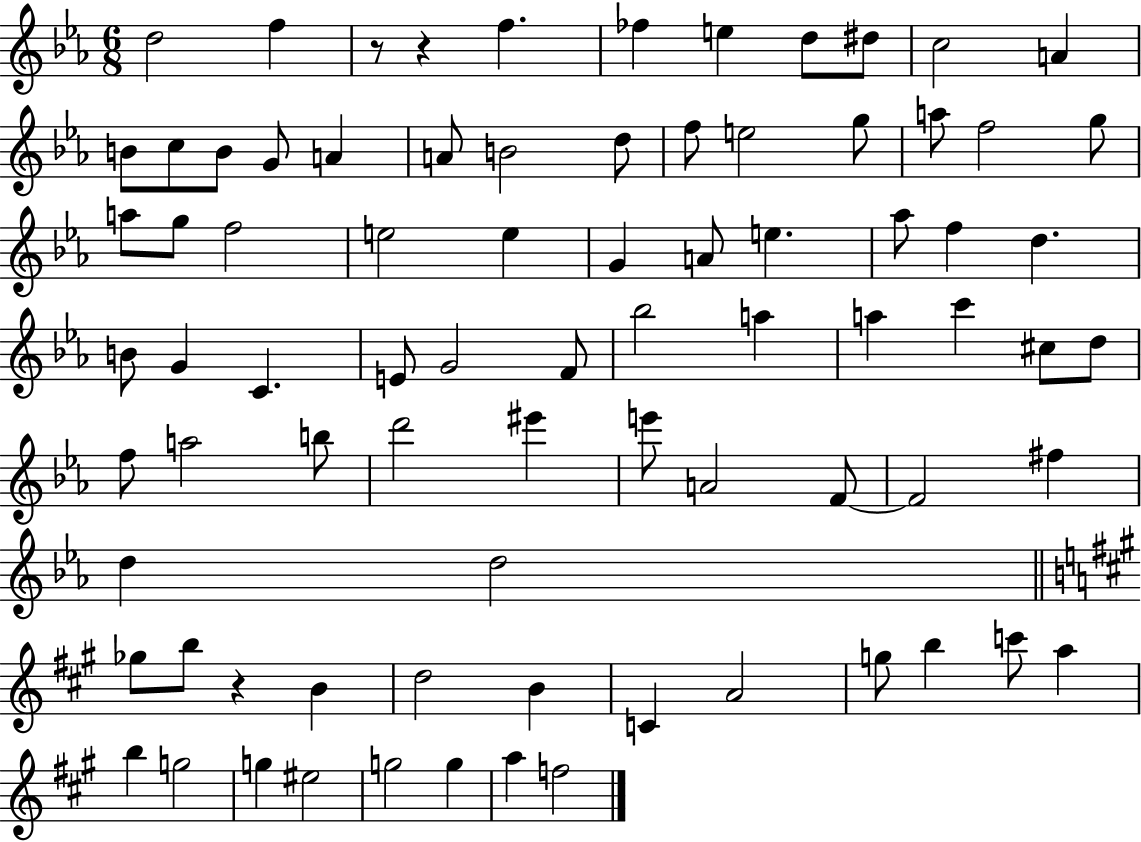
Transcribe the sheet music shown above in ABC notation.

X:1
T:
M:6/8
L:1/8
K:Eb
d4 f2 | z z2 f3 | _f2 =e2 d ^d | c4 =A2 |
=B c =B G =A2 | =A =B4 d | f =e4 g | =a f4 g |
=a g f4 | =e4 =e2 | G2 =A =e3 | a f2 d3 |
=B G2 C3 | =E G4 F | b4 =a2 | =a2 c'2 ^c d |
f =a4 =b | d'4 ^e'2 | =e' =A4 F- | F4 ^f2 |
d2 d4 ||
K:A
_g b z2 B2 | d4 B2 | =C2 A4 | =g b2 =c' a2 |
b2 =g4 | =g2 ^e4 | =g4 =g2 | a2 =f4 |]